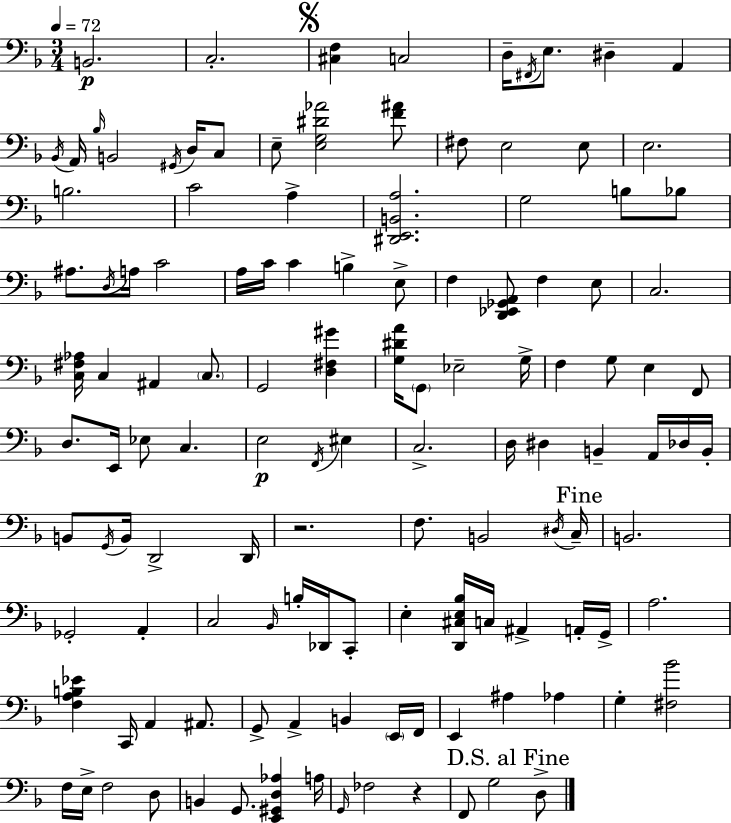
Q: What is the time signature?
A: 3/4